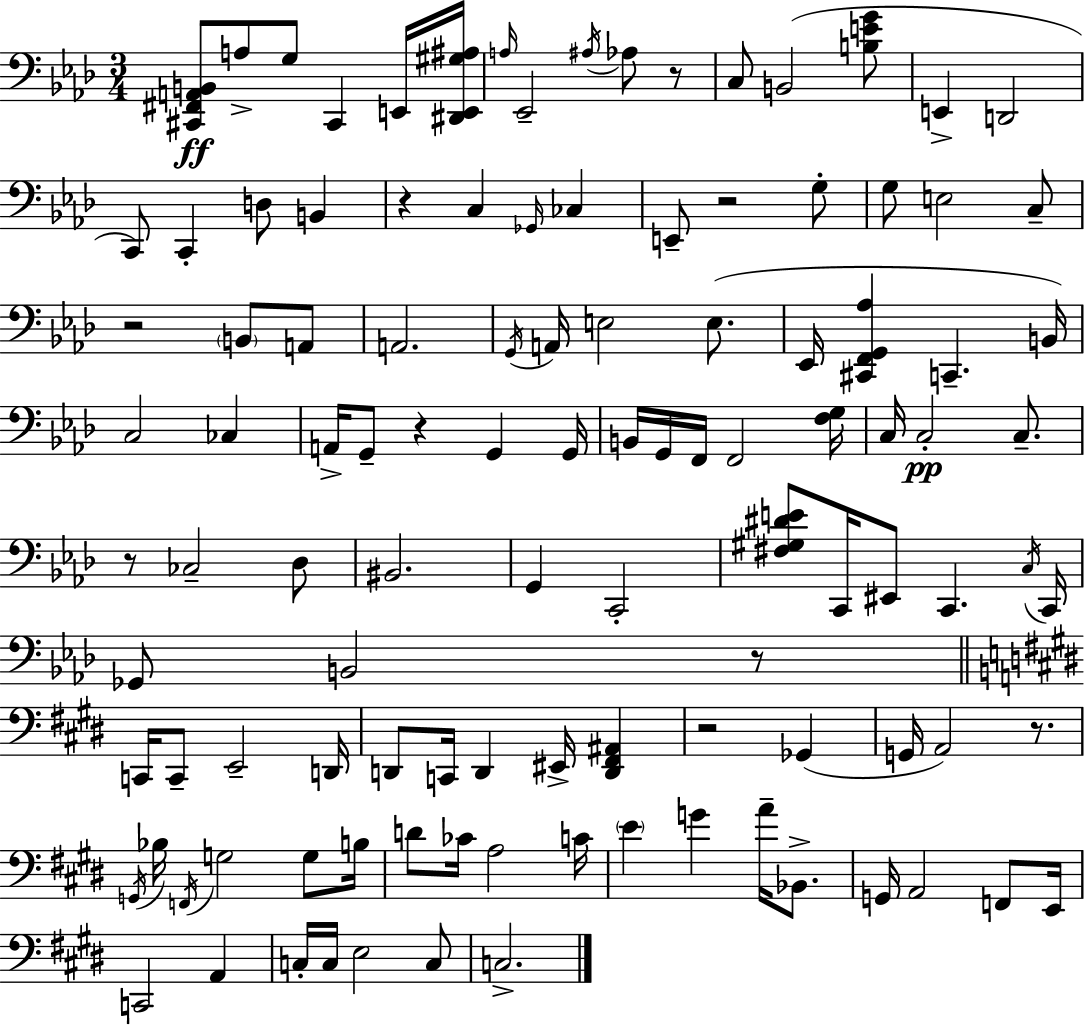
X:1
T:
M:3/4
L:1/8
K:Fm clef=bass
!ff![^C,,^F,,=A,,=B,,] !accent!=A, G, ^C,,2 =E,,/2 [^D,,=E,,^G,^A,]/2 | {=A,/2} !tenuto!E,,4 {/^A,/2} _A, z | C, (=B,,4 [=B,=EG] | !accent!=E,,2 =D,,4 |
C,,) .C,,2 =D, =B,,2 | z2 C,2 {_G,,/2} _C,2 | !tenuto!=E,, z4 .G, | G, =E,4 !tenuto!C, |
z4 =B,, =A,, | =A,,6 | {/G,,/2} =A,,/2 =E,4 (=E,3/2 | E,,/2 [^C,,F,,G,,A,]2 !tenuto!=C,,3 =B,,/2) |
C,4 _C,2 | !accent!=A,,/2 !tenuto!G,, z2 G,,2 G,,/2 | =B,,/2 G,,/2 F,,/2 F,,4 [F,G,]/2 | C,/2 !pp!.C,4 !tenuto!C,3/2 |
z !tenuto!_C,4 D, | ^B,,6 | G,,2 .C,,4 | [^F,^G,^D=E] C,,/2 ^E,, C,,3 {/C,/2} C,,/2 |
_G,, =B,,4 z ||
K:E clef=bass
=C,,/2 !tenuto!=C,, !tenuto!E,,4 =D,,/2 | =D,, =C,,/2 =D,,2 !accent!^E,,/2 [=D,,F,,^A,,]2 | z4 (_G,,2 | =G,,/2 A,,4) z3/2 |
{/=G,,/2} _B,/2 {/=F,,/2} =G,4 =G, =B,/2 | =D _C/2 A,4 =C/2 | E2 =G2 !tenuto!A/2 !accent!_B,,3/2 | =G,,/2 A,,4 =F,, E,,/2 |
=C,,4 A,,2 | .=C,/2 =C,/2 E,4 =C, | !accent!=C,6 |]